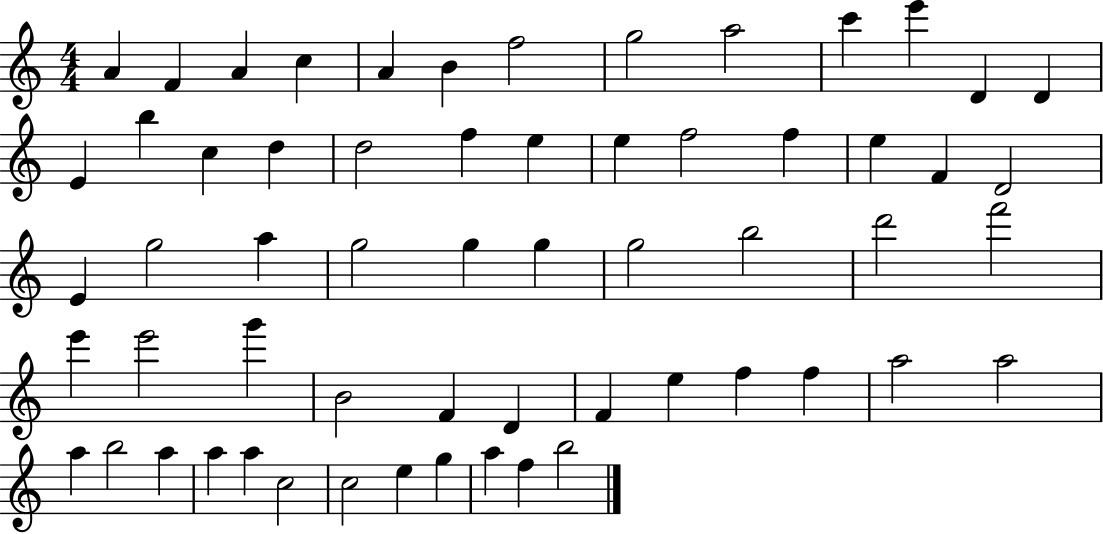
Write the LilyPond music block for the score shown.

{
  \clef treble
  \numericTimeSignature
  \time 4/4
  \key c \major
  a'4 f'4 a'4 c''4 | a'4 b'4 f''2 | g''2 a''2 | c'''4 e'''4 d'4 d'4 | \break e'4 b''4 c''4 d''4 | d''2 f''4 e''4 | e''4 f''2 f''4 | e''4 f'4 d'2 | \break e'4 g''2 a''4 | g''2 g''4 g''4 | g''2 b''2 | d'''2 f'''2 | \break e'''4 e'''2 g'''4 | b'2 f'4 d'4 | f'4 e''4 f''4 f''4 | a''2 a''2 | \break a''4 b''2 a''4 | a''4 a''4 c''2 | c''2 e''4 g''4 | a''4 f''4 b''2 | \break \bar "|."
}